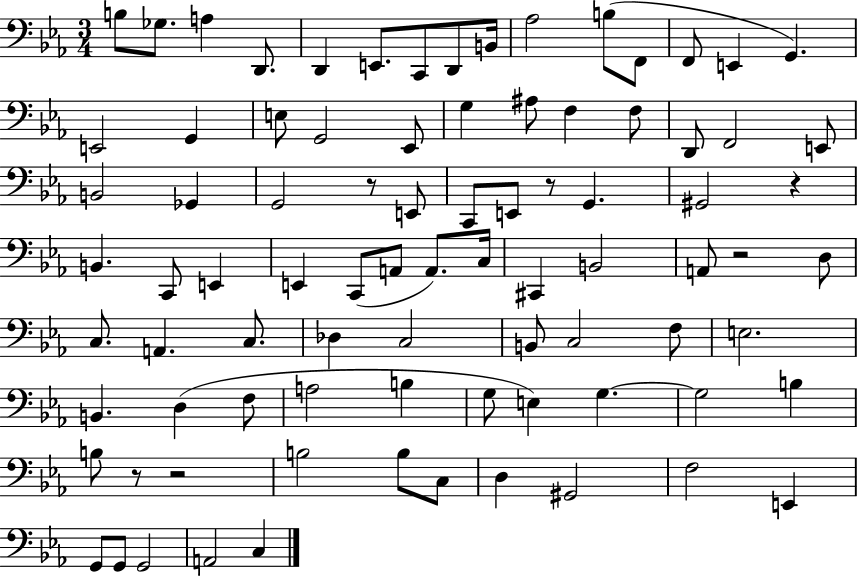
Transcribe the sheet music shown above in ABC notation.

X:1
T:
M:3/4
L:1/8
K:Eb clef=bass
=B, _G,3/2 =A,2 D,,3/2 | D,,2 =E,,3/2 C,, D,, =B,,/2 | A,4 (=B, F,, | F,, =E,,2 G,,3) |
=E,,4 G,,2 | =E, G,,4 _E,, | G,2 ^A, F,2 F, | D,, F,,4 =E,, |
=B,,4 _G,,2 | G,,4 z =E,, | C,, =E,, z G,,3 | ^G,,4 z2 |
=B,,3 C,, =E,,2 | =E,,2 (C,, =A,, =A,,3/2) C,/2 | ^C,,2 =B,,4 | =A,, z4 D, |
C,3/2 =A,,3 C,3/2 | _D,2 C,4 | =B,, C,4 F, | =E,6 |
=B,,3 (D,2 F, | =A,4 =B,2 | G, =E,2) G,3- | G,4 =B,2 |
=B, z z4 | =B,4 =B, C, | D,2 ^G,,4 | F,4 =E,,2 |
G,, G,, G,,4 | =A,,4 C,2 |]